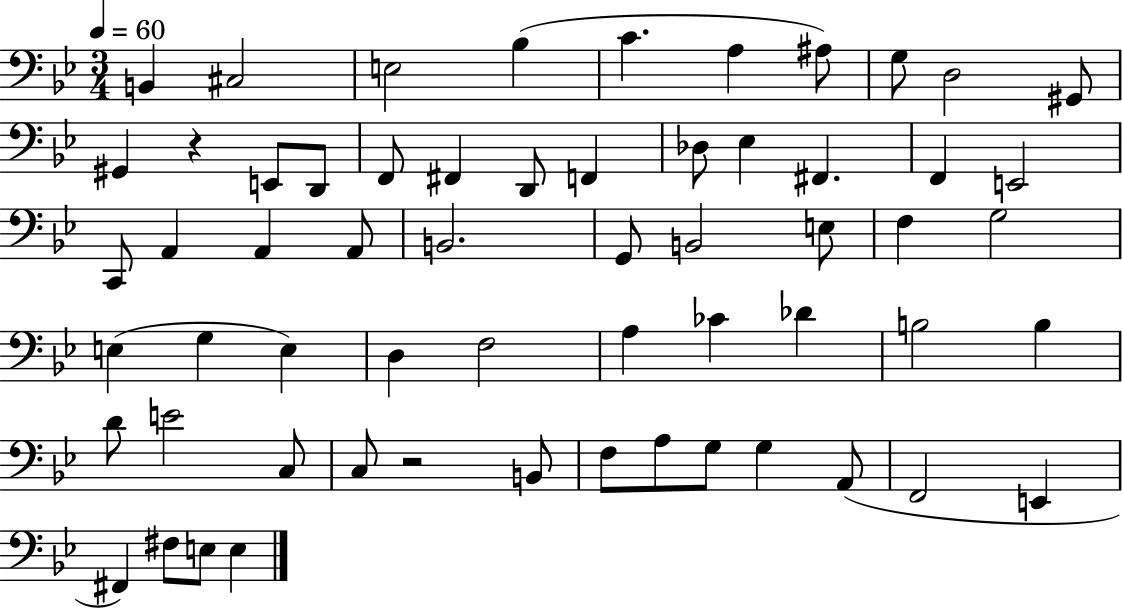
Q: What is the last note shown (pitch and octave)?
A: E3